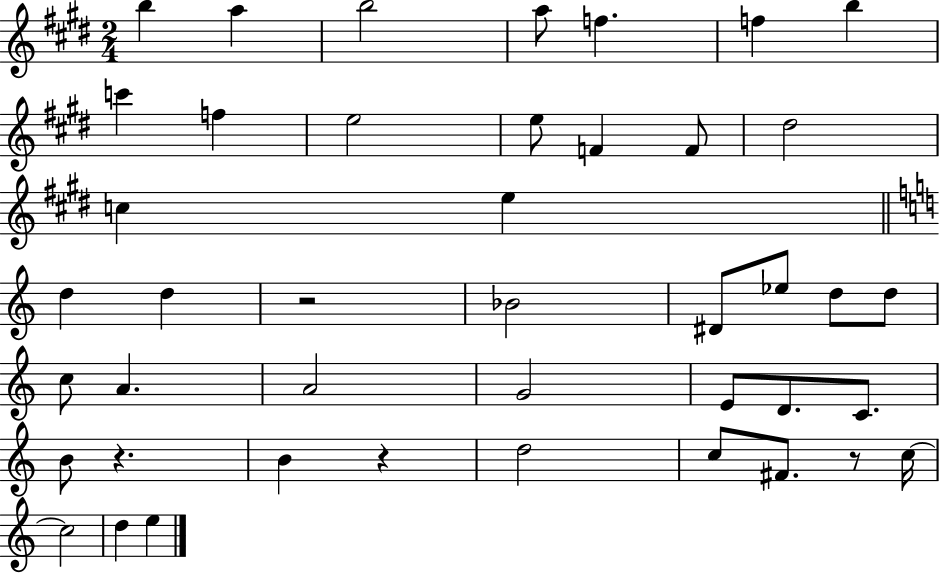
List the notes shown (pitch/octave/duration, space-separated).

B5/q A5/q B5/h A5/e F5/q. F5/q B5/q C6/q F5/q E5/h E5/e F4/q F4/e D#5/h C5/q E5/q D5/q D5/q R/h Bb4/h D#4/e Eb5/e D5/e D5/e C5/e A4/q. A4/h G4/h E4/e D4/e. C4/e. B4/e R/q. B4/q R/q D5/h C5/e F#4/e. R/e C5/s C5/h D5/q E5/q